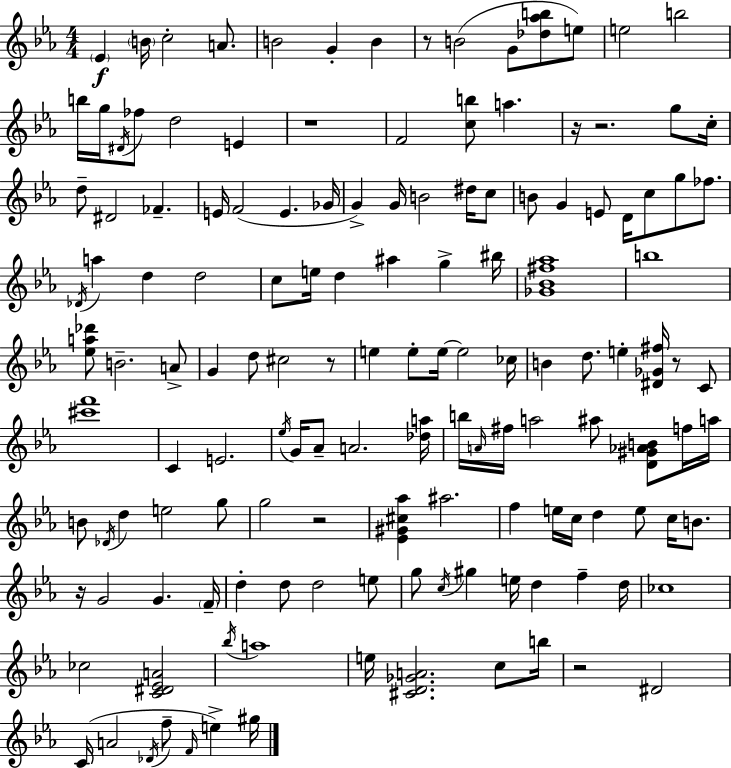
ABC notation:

X:1
T:
M:4/4
L:1/8
K:Cm
!f!E2 =B/2 .c4 =A3/2 | =B4 .G2 =B2 | z (=B4 G [_da=b] =e) | =e4 =b4 |
=b/2 g/2 {/^D/2} _f =d4 =E2 | z8 | F4 [c=b] =a3 | z/2 z6 g .c/2 |
!tenuto!d ^D4 !tenuto!_F3 | =E/2 (F4 =E3 _G/2 | !accent!G2) G/2 =B4 ^d/2 c | =B G2 =E D/2 c g _f3/2 |
{/_D/2} =a2 =d2 =d4 | c =e/2 d2 ^a2 !accent!g2 ^b/2 | [_GB^fa]8 | =b8 |
[e=a_d'] !tenuto!=B6 !accent!=A | G2 d ^c4 z | =e2 .=e =e/2- =e4 _c/2 | =B2 d3/2 .=e2 [^D_G^f]/2 z C |
[^c'f']8 | C2 =E6 | {/e/2} G/2 !tenuto!A =A6 [_d=a]/2 | =b/2 {=A/2} ^f/2 =a4 ^a [D^G_A=B] =f/2 =a/2 |
=B {/_D/2} =d2 =e4 g | g4 z4 | [E^G^ca]2 ^a6 | f2 =e/2 c/2 d2 =e c/2 =B3/2 |
z/2 G4 G3 !tenuto!F/2 | .d2 d d4 =e | g {/c/2} ^g2 =e/2 d2 !tenuto!f2 d/2 | _c8 |
_c4 [=C^DE=A]4 | {/b/2} =a8 | =e/2 [^CD_G=A]6 =c =b/2 | z4 ^D4 |
(C/2 =A4 {/_D/2} !tenuto!f {F/2} !accent!=e2) ^g/2 |]